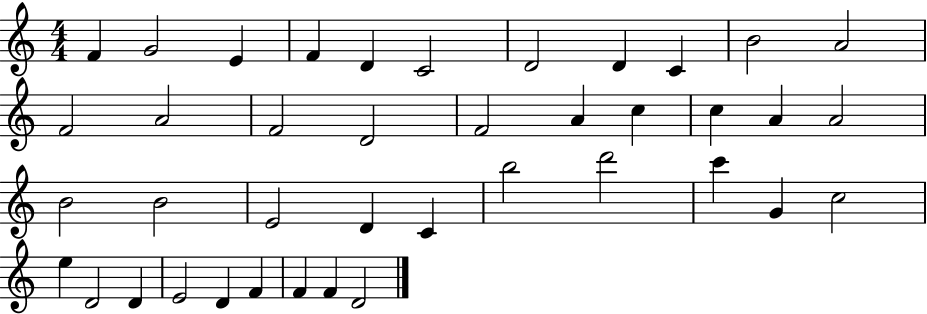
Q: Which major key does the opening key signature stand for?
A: C major